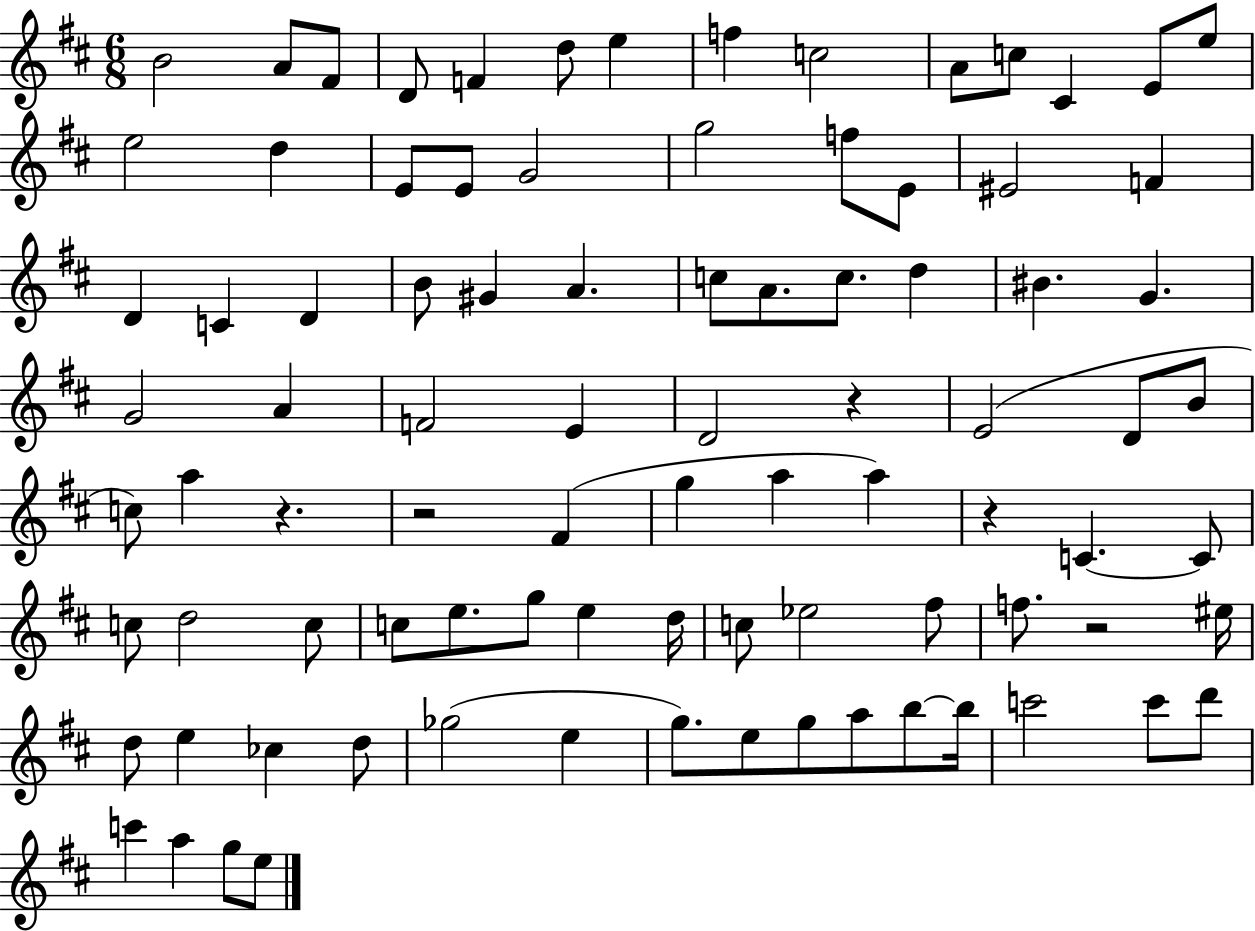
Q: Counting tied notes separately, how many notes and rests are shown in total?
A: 89